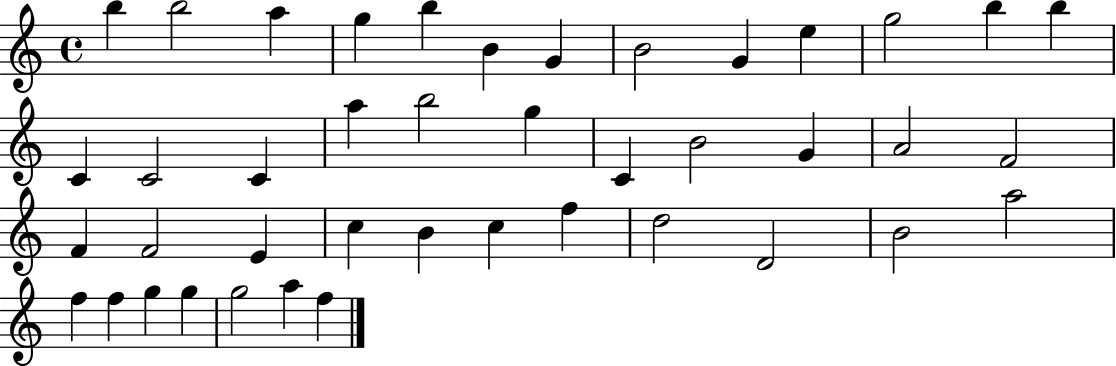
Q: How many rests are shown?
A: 0